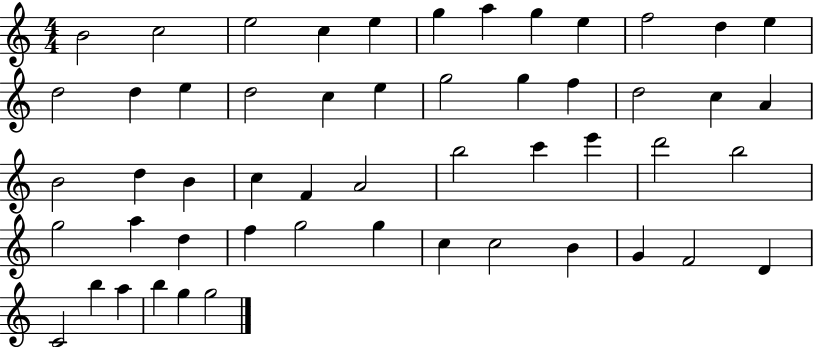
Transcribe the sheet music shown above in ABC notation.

X:1
T:
M:4/4
L:1/8
K:C
B4 c4 | e4 c2 e2 | g2 a2 g2 e2 | f4 d2 e2 |
d4 d2 e2 | d4 c2 e2 | g4 g2 f2 | d4 c2 A2 |
B4 d2 B2 | c2 F2 A4 | b4 c'2 e'2 | d'4 b4 |
g4 a2 d2 | f2 g4 g2 | c2 c4 B2 | G2 F4 D2 |
C4 b2 a2 | b2 g2 g4 |]